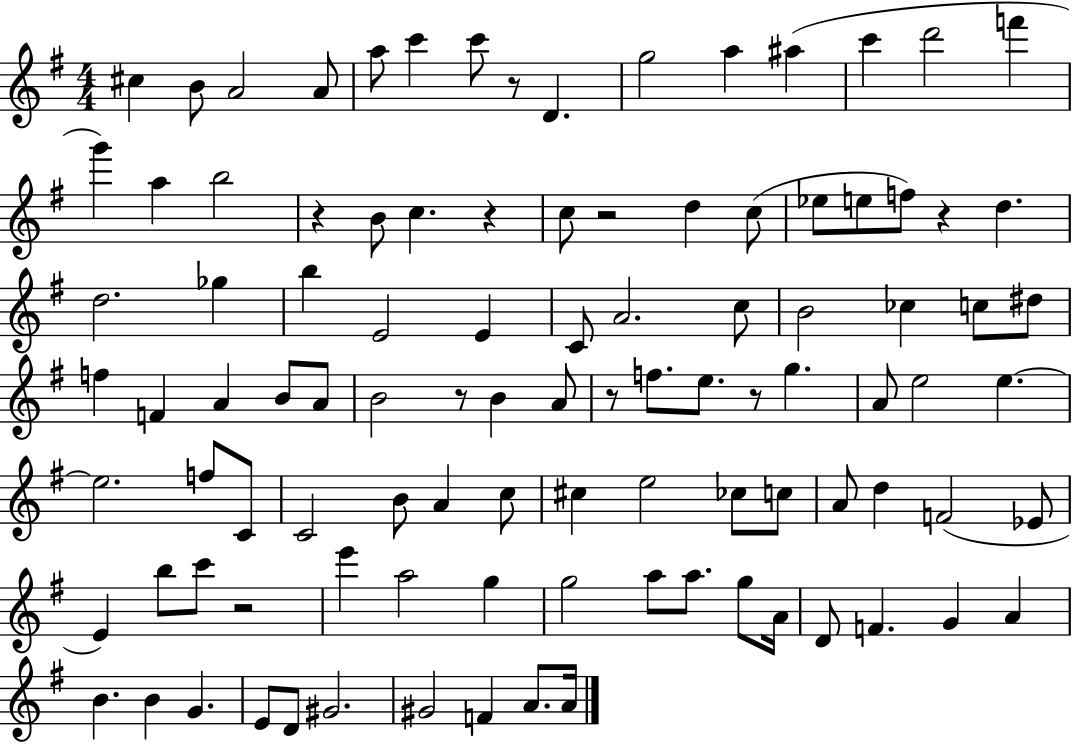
X:1
T:
M:4/4
L:1/8
K:G
^c2 B A4 A | a c'2 c' z D3 | g4 a2 (^a2 | c'2 d'4 =f'2 |
g'2) a2 b4 | z2 B c3 z2 | c z4 d2 (c | _e =e =f) z2 d3 |
d6 _g2 | b2 E4 E2 | C A6 c | B4 _c2 =c ^d |
=f2 =F2 A2 B A | B4 z B2 A | z =f3/2 e3/2 z g3 | A e4 e3- |
e6 =f C | C4 B A2 c | ^c2 e4 _c =c | A d2 (=F4 _E |
E2) b c' z4 | e'2 a4 g2 | g4 a a3/2 g A/2 | D =F3 G2 A2 |
B3 B2 G3 | E D ^G6 | ^G4 =F2 A3/2 A/2 |]